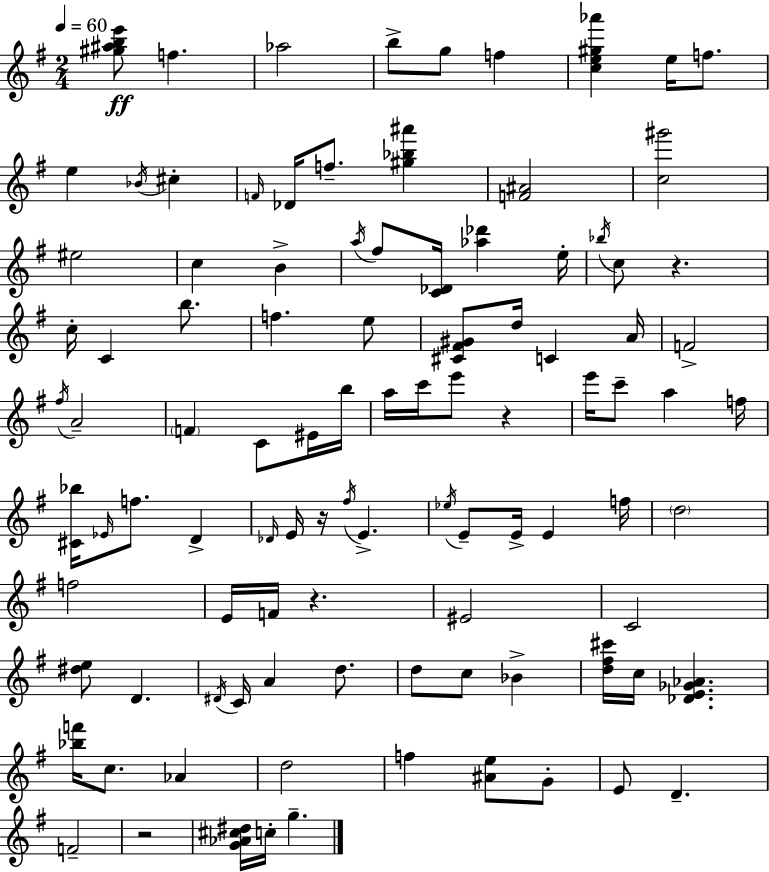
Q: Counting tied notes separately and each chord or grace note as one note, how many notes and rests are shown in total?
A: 100